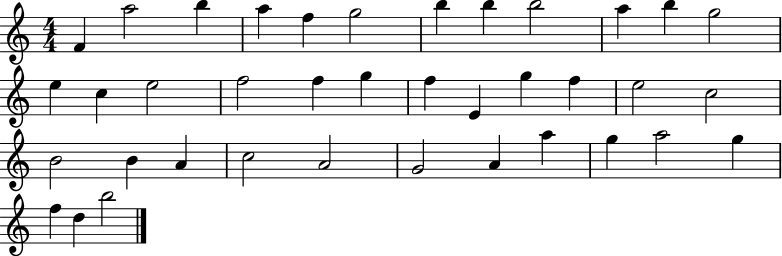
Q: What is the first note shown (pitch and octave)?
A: F4